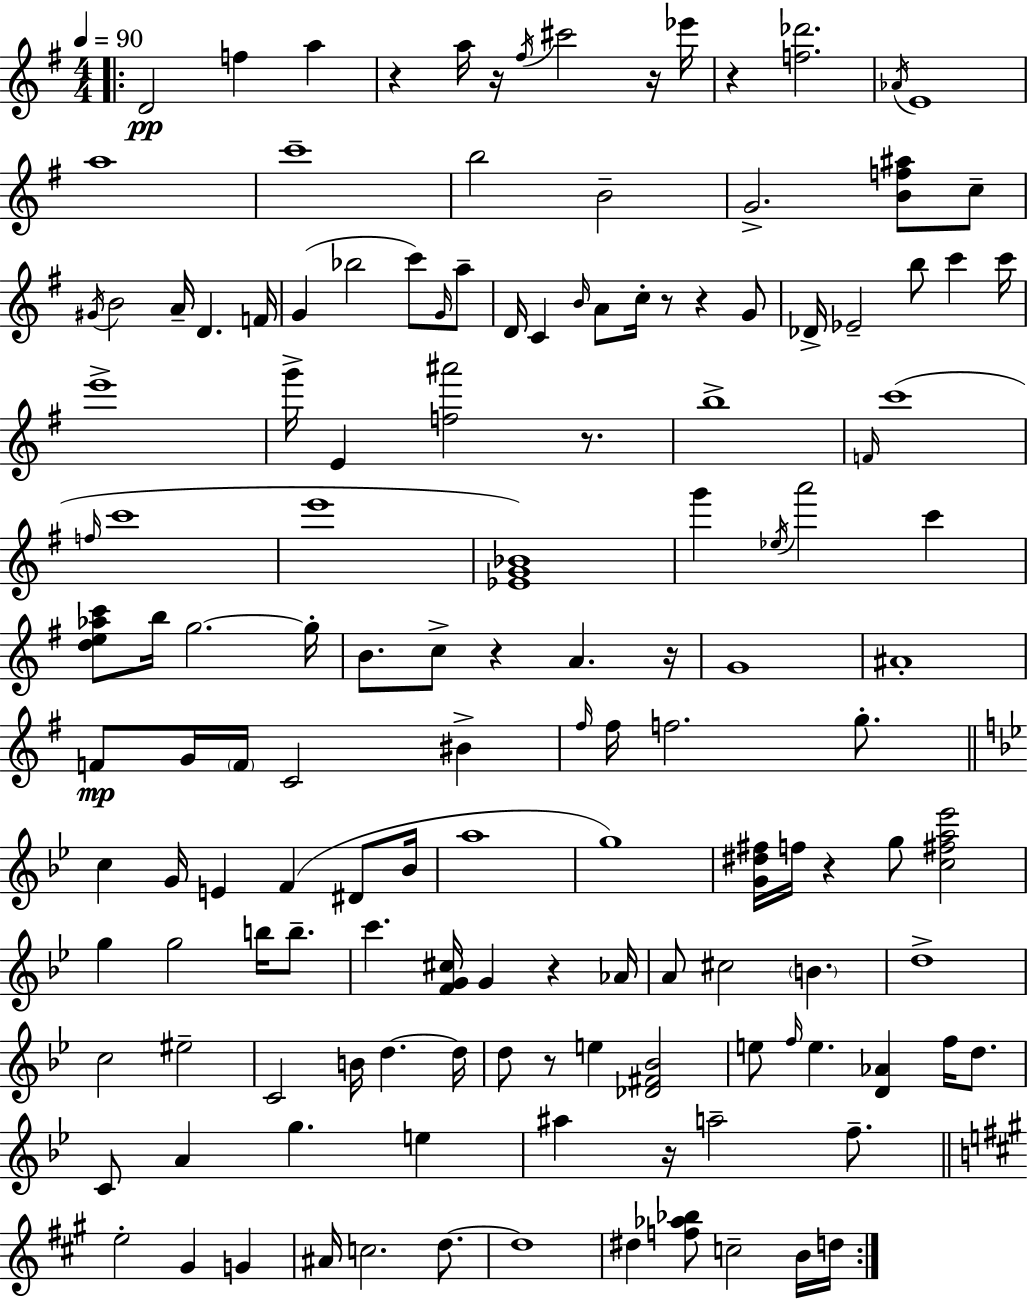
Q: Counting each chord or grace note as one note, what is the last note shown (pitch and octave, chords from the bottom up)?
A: D5